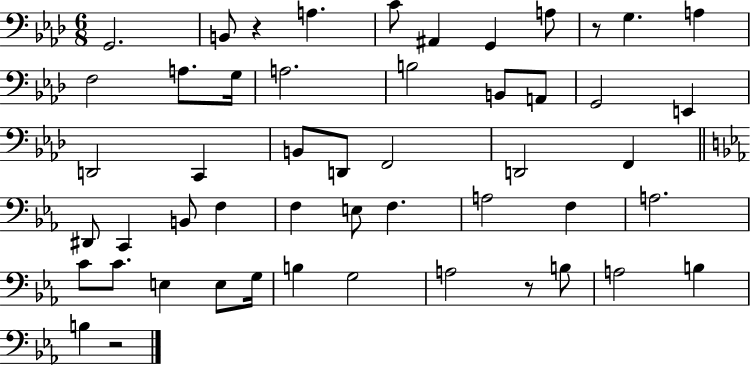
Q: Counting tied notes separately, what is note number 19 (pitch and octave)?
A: D2